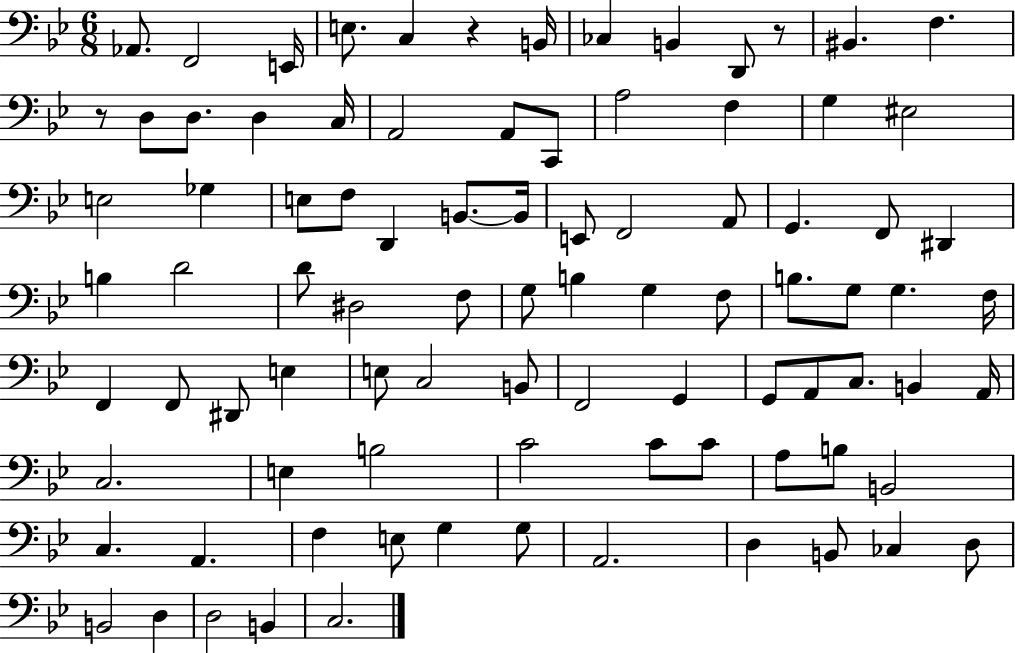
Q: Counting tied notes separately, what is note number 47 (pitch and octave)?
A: G3